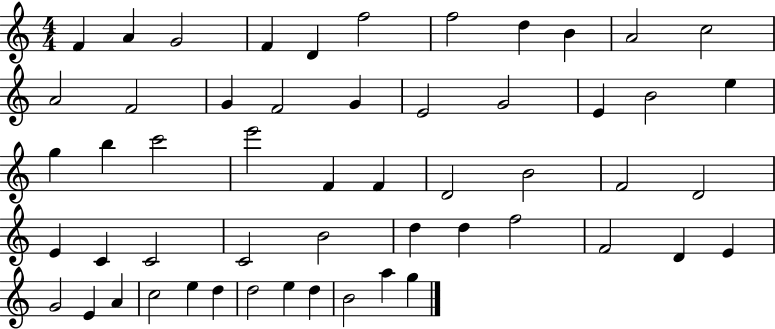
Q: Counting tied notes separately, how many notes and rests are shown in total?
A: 54